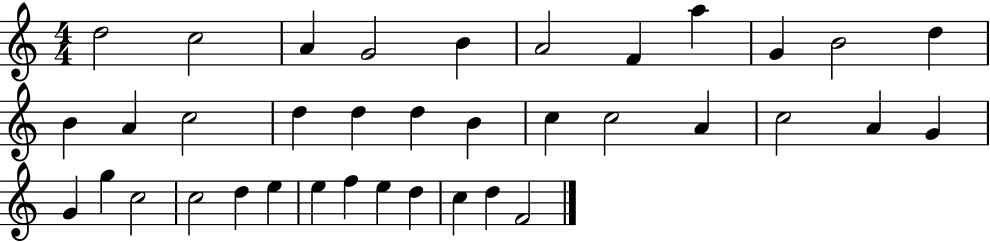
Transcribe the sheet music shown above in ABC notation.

X:1
T:
M:4/4
L:1/8
K:C
d4 c4 | A2 G4 B2 | A4 F2 a2 | G2 B4 d2 |
B2 A2 c4 | d2 d2 d2 B2 | c2 c4 A2 | c4 A2 G2 |
G2 g2 c4 | c4 d2 e2 | e2 f2 e2 d2 | c2 d2 F4 |]